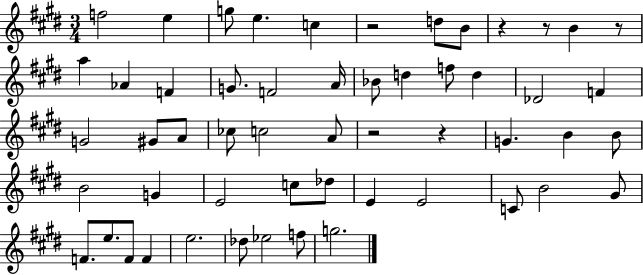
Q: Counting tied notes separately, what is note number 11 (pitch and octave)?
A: F4